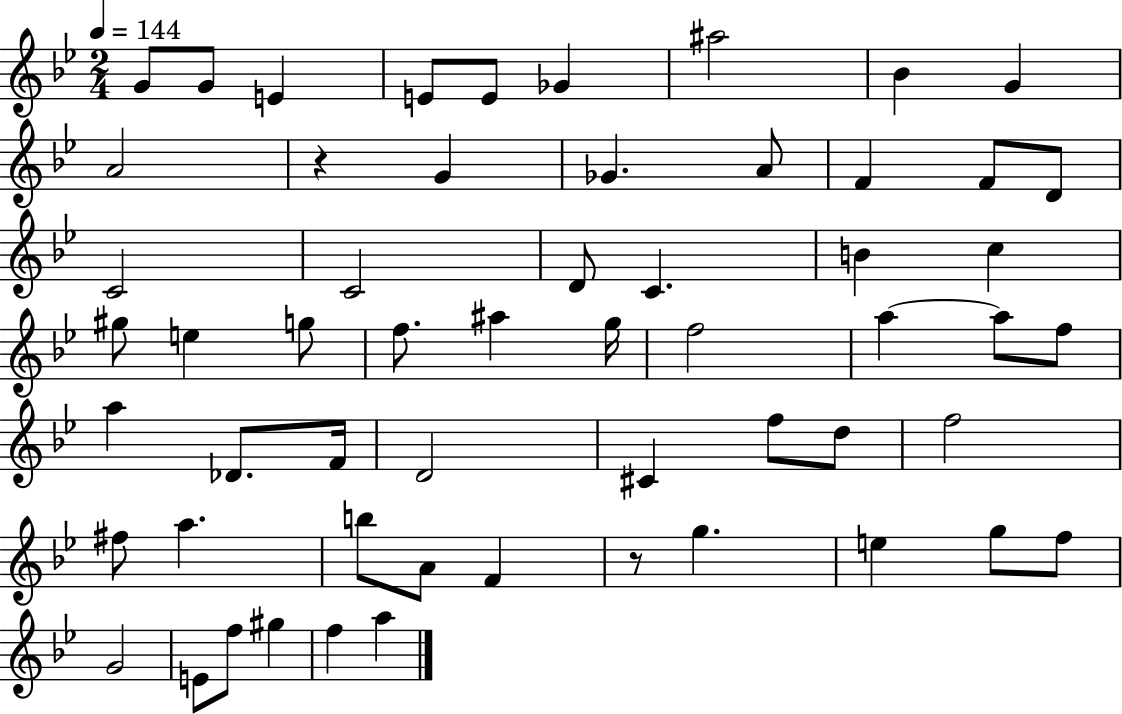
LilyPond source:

{
  \clef treble
  \numericTimeSignature
  \time 2/4
  \key bes \major
  \tempo 4 = 144
  g'8 g'8 e'4 | e'8 e'8 ges'4 | ais''2 | bes'4 g'4 | \break a'2 | r4 g'4 | ges'4. a'8 | f'4 f'8 d'8 | \break c'2 | c'2 | d'8 c'4. | b'4 c''4 | \break gis''8 e''4 g''8 | f''8. ais''4 g''16 | f''2 | a''4~ a''8 f''8 | \break a''4 des'8. f'16 | d'2 | cis'4 f''8 d''8 | f''2 | \break fis''8 a''4. | b''8 a'8 f'4 | r8 g''4. | e''4 g''8 f''8 | \break g'2 | e'8 f''8 gis''4 | f''4 a''4 | \bar "|."
}